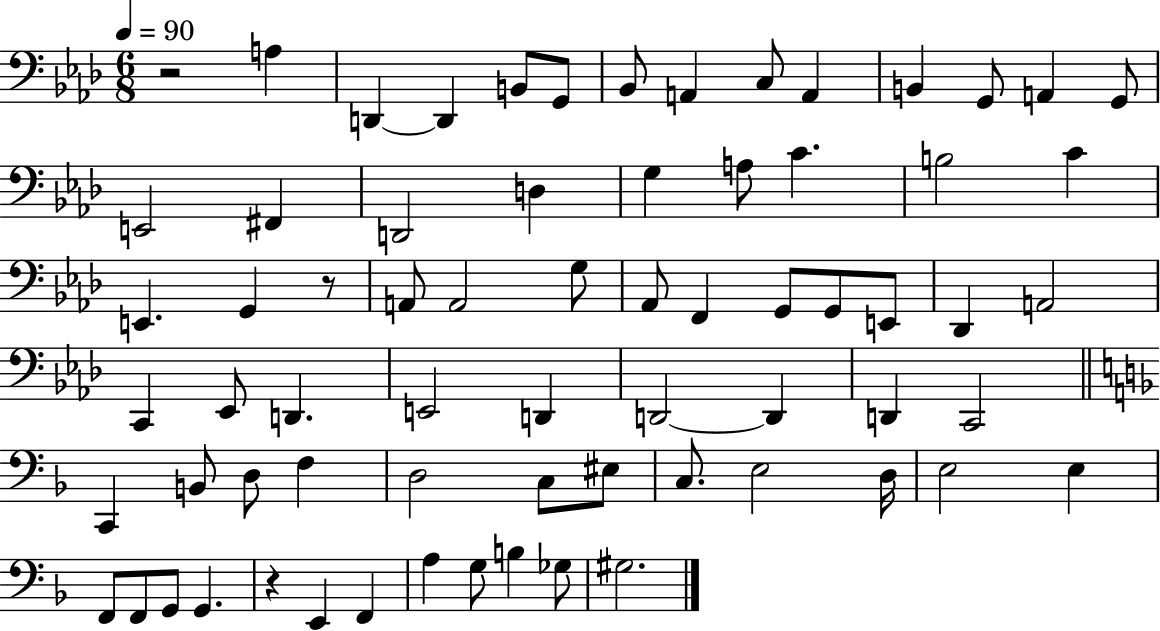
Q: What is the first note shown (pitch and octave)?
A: A3